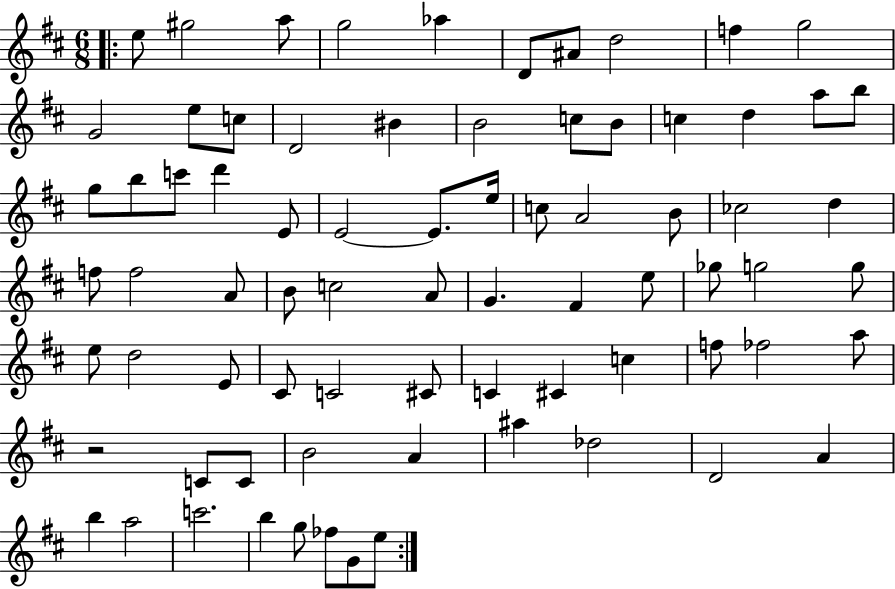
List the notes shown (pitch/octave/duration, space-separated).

E5/e G#5/h A5/e G5/h Ab5/q D4/e A#4/e D5/h F5/q G5/h G4/h E5/e C5/e D4/h B#4/q B4/h C5/e B4/e C5/q D5/q A5/e B5/e G5/e B5/e C6/e D6/q E4/e E4/h E4/e. E5/s C5/e A4/h B4/e Cb5/h D5/q F5/e F5/h A4/e B4/e C5/h A4/e G4/q. F#4/q E5/e Gb5/e G5/h G5/e E5/e D5/h E4/e C#4/e C4/h C#4/e C4/q C#4/q C5/q F5/e Fb5/h A5/e R/h C4/e C4/e B4/h A4/q A#5/q Db5/h D4/h A4/q B5/q A5/h C6/h. B5/q G5/e Fb5/e G4/e E5/e